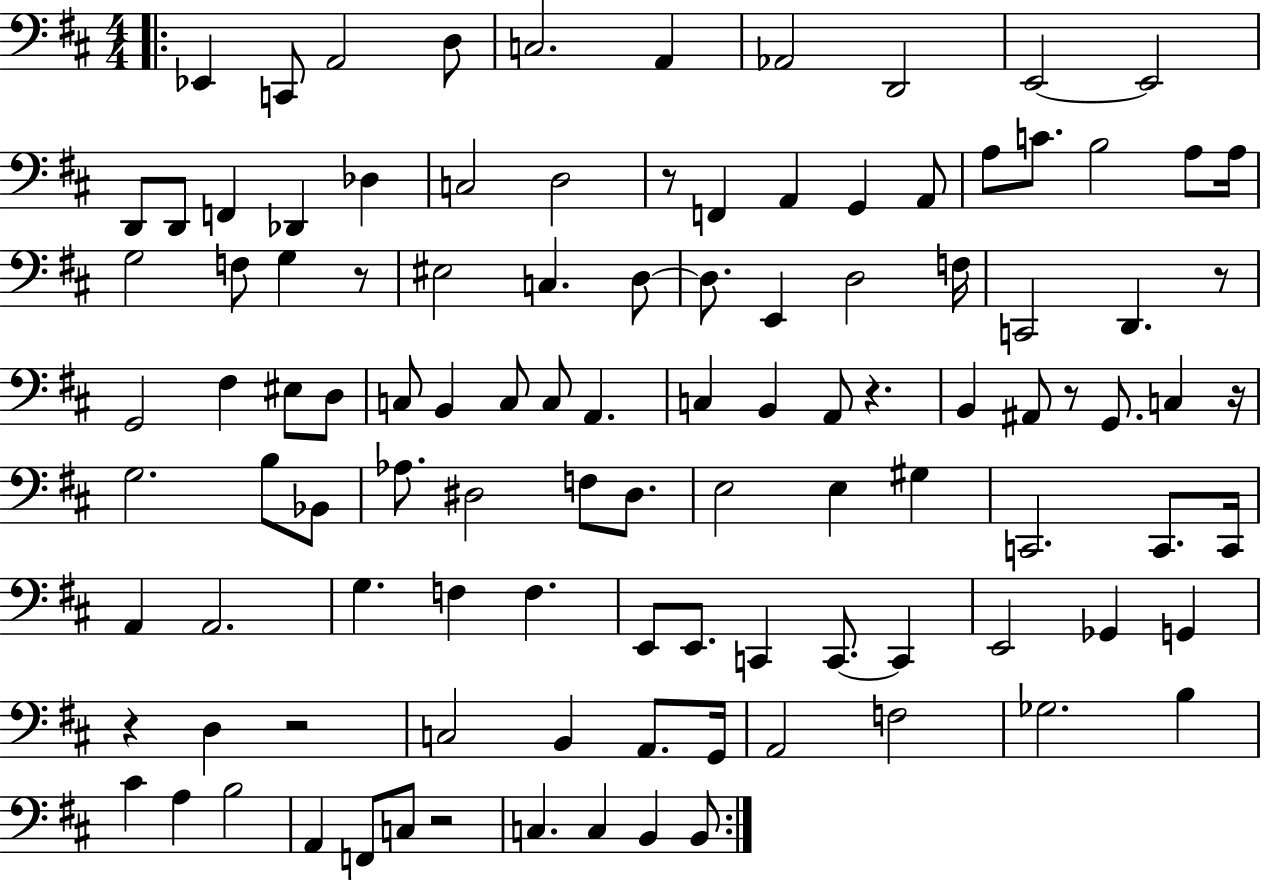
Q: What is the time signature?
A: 4/4